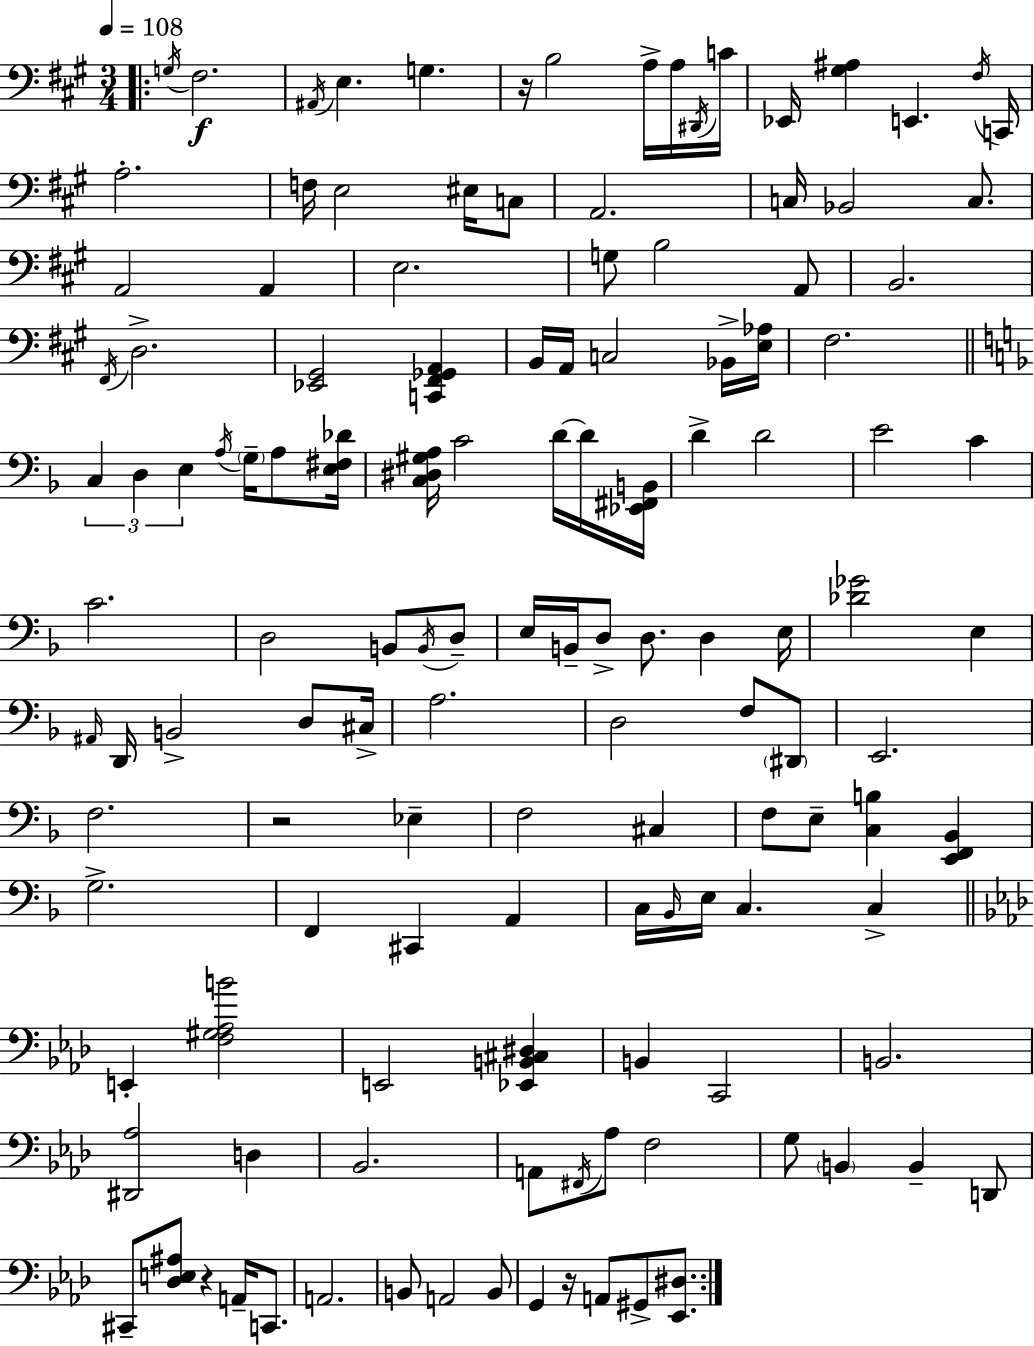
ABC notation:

X:1
T:
M:3/4
L:1/8
Q:1/4=108
K:A clef=bass
|: {/=G,/2} !f!F,6 | {/^A,,/2} E,3 =G,3 | z/2 B,4 !accent!A,/2 A,/2 {/^D,,/2} =C/2 | _E,,/2 [G,^A,]2 =E,,3 {/F,/2} =C,,/2 |
.A,6 | =F,/2 E,4 ^E,/2 =C, | A,,6 | =C,/2 _B,,4 =C,3/2 |
A,,4 A,,2 | E,6 | =G, B,4 A,, | B,,6 |
{/F,,/2} !accent!D,6 | [_E,,G,,]4 [=C,,F,,_G,,A,,]2 | B,,/2 A,,/2 =C,4 !accent!_B,,/2 [E,_A,]/2 | F,6 ||
K:Dm clef=bass
(3C,2 D,2 E,2 {/A,/2} !tenuto!G,/2 A, [E,^F,_D]/2 | [C,^D,^G,A,]/2 C4 =D/2- =D/2 [_E,,^F,,=B,,]/2 | !accent!D2 D4 | E4 C2 |
C6 | D,4 =B,, {/=B,,/2} !tenuto!D, | E,/2 !tenuto!=B,,/2 !accent!D, D,3/2 D,2 E,/2 | [_D_G]4 E,2 |
{^A,,/2} D,,/2 !accent!=B,,4 D, !accent!^C,/2 | A,6 | D,4 F, ^D,, | E,,6 |
F,6 | z4 !tenuto!_E,2 | F,4 ^C,2 | F, !tenuto!E, [C,=B,]2 [E,,F,,_B,,]2 |
!accent!G,6 | F,,2 ^C,,2 A,,2 | C,/2 {B,,/2} E,/2 C,3 !accent!C,2 ||
K:Ab clef=bass
.=E,,2 [F,^G,A,=B]4 | =E,,4 [_E,,=B,,^C,^D,]2 | =B,,2 C,,4 | =B,,6 |
[^D,,A,]4 =D,2 | B,,6 | =A,, {/^F,,/2} _A, =F,4 | G, =B,,2 !tenuto!=B,,2 =D,, |
!tenuto!^C,, [D,=E,^A,] z2 !tenuto!=A,,/2 =C,,3/2 | =A,,6 | =B,, =A,,4 =B,, | G,,2 z/2 =A,, !accent!^G,, [E,,^D,]3/2 :|